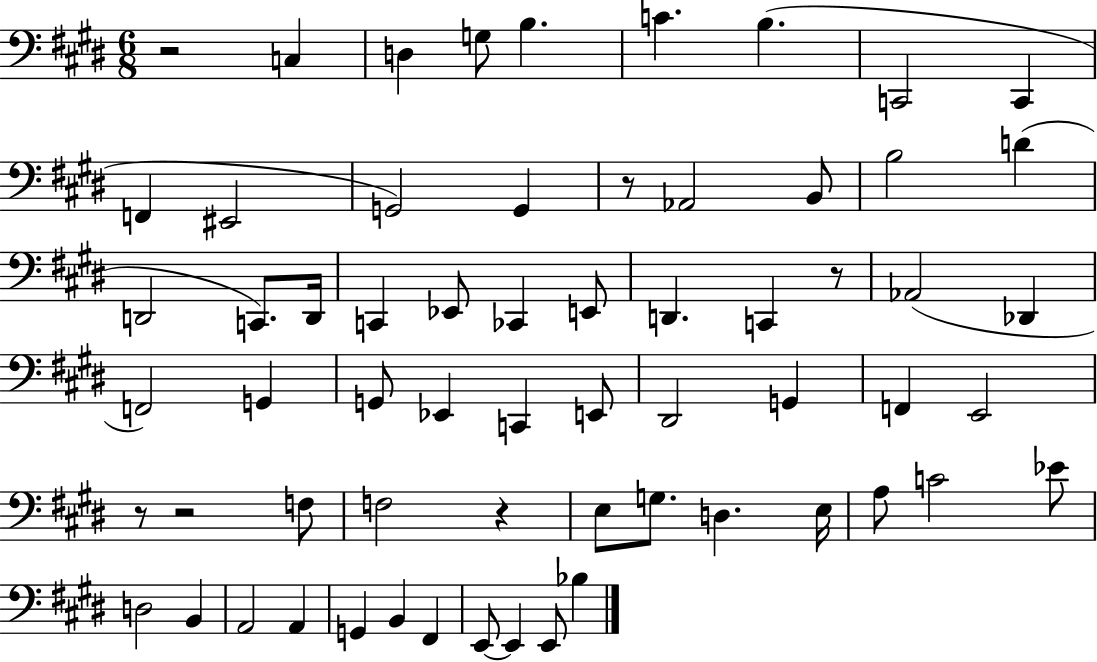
{
  \clef bass
  \numericTimeSignature
  \time 6/8
  \key e \major
  r2 c4 | d4 g8 b4. | c'4. b4.( | c,2 c,4 | \break f,4 eis,2 | g,2) g,4 | r8 aes,2 b,8 | b2 d'4( | \break d,2 c,8.) d,16 | c,4 ees,8 ces,4 e,8 | d,4. c,4 r8 | aes,2( des,4 | \break f,2) g,4 | g,8 ees,4 c,4 e,8 | dis,2 g,4 | f,4 e,2 | \break r8 r2 f8 | f2 r4 | e8 g8. d4. e16 | a8 c'2 ees'8 | \break d2 b,4 | a,2 a,4 | g,4 b,4 fis,4 | e,8~ e,4 e,8 bes4 | \break \bar "|."
}